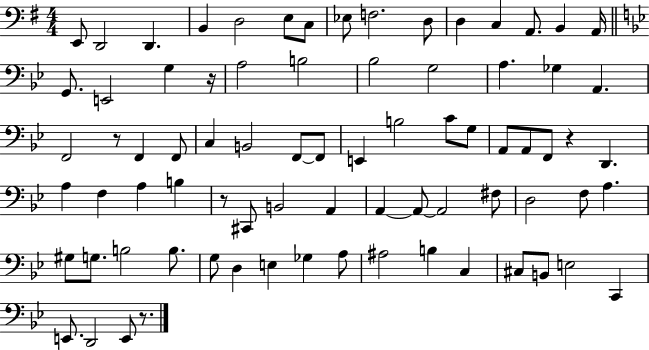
{
  \clef bass
  \numericTimeSignature
  \time 4/4
  \key g \major
  e,8 d,2 d,4. | b,4 d2 e8 c8 | ees8 f2. d8 | d4 c4 a,8. b,4 a,16 | \break \bar "||" \break \key bes \major g,8. e,2 g4 r16 | a2 b2 | bes2 g2 | a4. ges4 a,4. | \break f,2 r8 f,4 f,8 | c4 b,2 f,8~ f,8 | e,4 b2 c'8 g8 | a,8 a,8 f,8 r4 d,4. | \break a4 f4 a4 b4 | r8 cis,8 b,2 a,4 | a,4~ a,8~ a,2 fis8 | d2 f8 a4. | \break gis8 g8. b2 b8. | g8 d4 e4 ges4 a8 | ais2 b4 c4 | cis8 b,8 e2 c,4 | \break e,8. d,2 e,8 r8. | \bar "|."
}